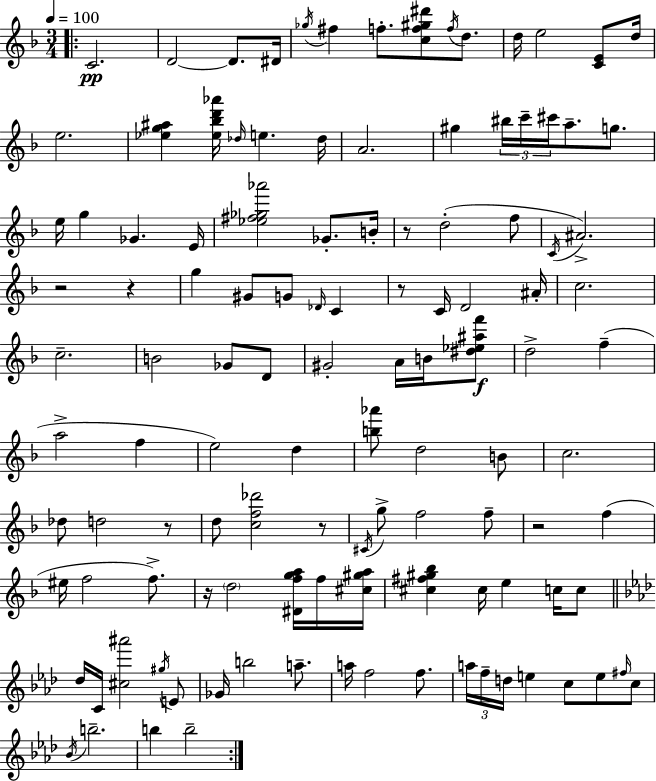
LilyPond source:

{
  \clef treble
  \numericTimeSignature
  \time 3/4
  \key d \minor
  \tempo 4 = 100
  \repeat volta 2 { \bar ".|:" c'2.\pp | d'2~ d'8. dis'16 | \acciaccatura { ges''16 } fis''4 f''8.-. <c'' f'' gis'' dis'''>8 \acciaccatura { f''16 } d''8. | d''16 e''2 <c' e'>8 d''16 | \break e''2. | <ees'' g'' ais''>4 <ees'' bes'' d''' aes'''>16 \grace { des''16 } e''4. des''16 | a'2. | gis''4 \tuplet 3/2 { bis''16 c'''16-- cis'''16 } a''8.-- g''8. | \break e''16 g''4 ges'4. e'16 | <ees'' fis'' ges'' aes'''>2 ges'8.-. b'16-. | r8 d''2-.( f''8 | \acciaccatura { c'16 } ais'2.->) | \break r2 r4 | g''4 gis'8 g'8 \grace { des'16 } c'4 | r8 c'16 d'2 ais'16-. | c''2. | \break c''2.-- | b'2 ges'8 d'8 | gis'2-. a'16 b'16 <dis'' ees'' ais'' f'''>8\f | d''2-> f''4--( | \break a''2-> f''4 | e''2) d''4 | <b'' aes'''>8 d''2 b'8 | c''2. | \break des''8 d''2 r8 | d''8 <c'' f'' des'''>2 r8 | \acciaccatura { cis'16 } g''8-> f''2 f''8-- | r2 f''4( | \break eis''16 f''2 f''8.->) | r16 \parenthesize d''2 <dis' f'' g'' a''>16 f''16 <cis'' gis'' a''>16 | <cis'' fis'' gis'' bes''>4 cis''16 e''4 c''16 c''8 | \bar "||" \break \key aes \major des''16 c'16 <cis'' ais'''>2 \acciaccatura { gis''16 } e'8 | ges'16 b''2 a''8.-- | a''16 f''2 f''8. | \tuplet 3/2 { a''16 f''16-- d''16 } e''4 c''8 e''8 \grace { fis''16 } c''8 | \break \acciaccatura { bes'16 } b''2.-- | b''4 b''2-- | }
}